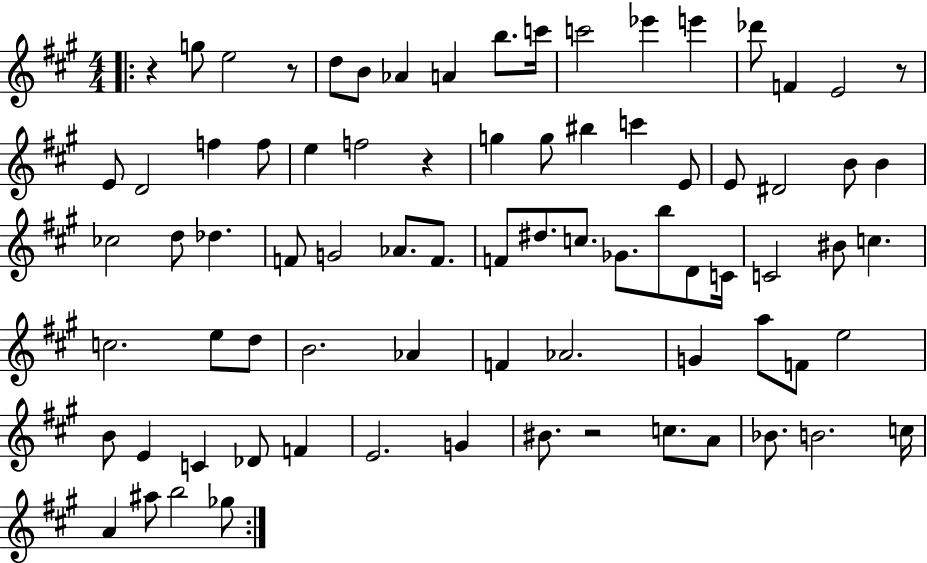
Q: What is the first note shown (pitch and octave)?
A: G5